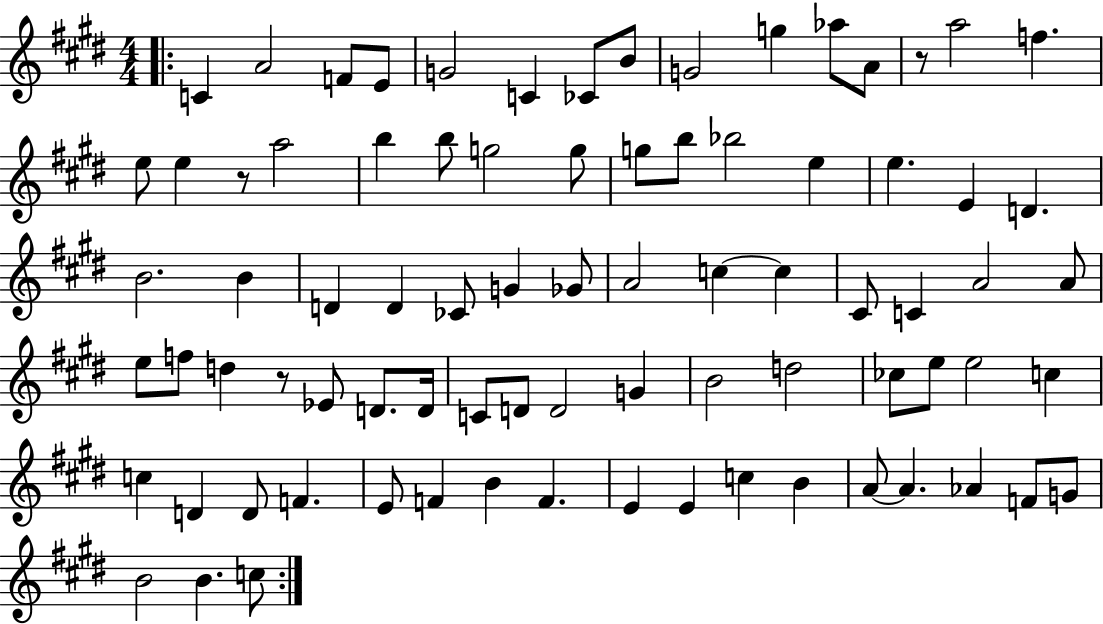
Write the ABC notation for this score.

X:1
T:
M:4/4
L:1/8
K:E
|: =C2 A4 =F E | =G4 =C2 _C B | =G4 =g2 _a =A | z a4 =f3 |
e e2 z a4 | b2 b =g4 =g | =g b _b4 e2 | e3 E2 =D3 |
B6 B2 | =D2 =D2 _C =G2 _G | A4 =c2- =c2 | C =C2 A4 A |
e =f =d2 z _E =D3/2 =D/2 | =C =D =D4 =G2 | B4 =d4 | _c e e4 =c2 |
=c2 =D2 =D =F3 | E =F2 B2 =F3 | E2 E2 =c2 B2 | A- A3 _A2 =F =G |
B4 B3 =c :|